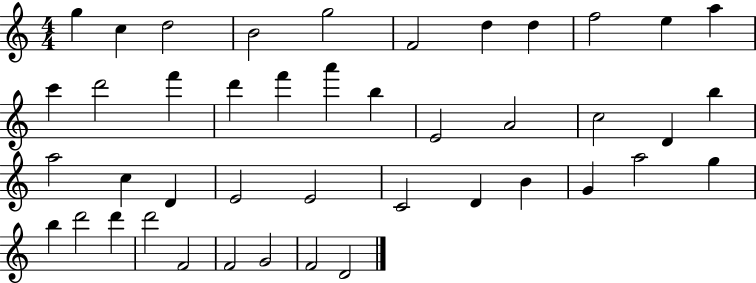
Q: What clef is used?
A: treble